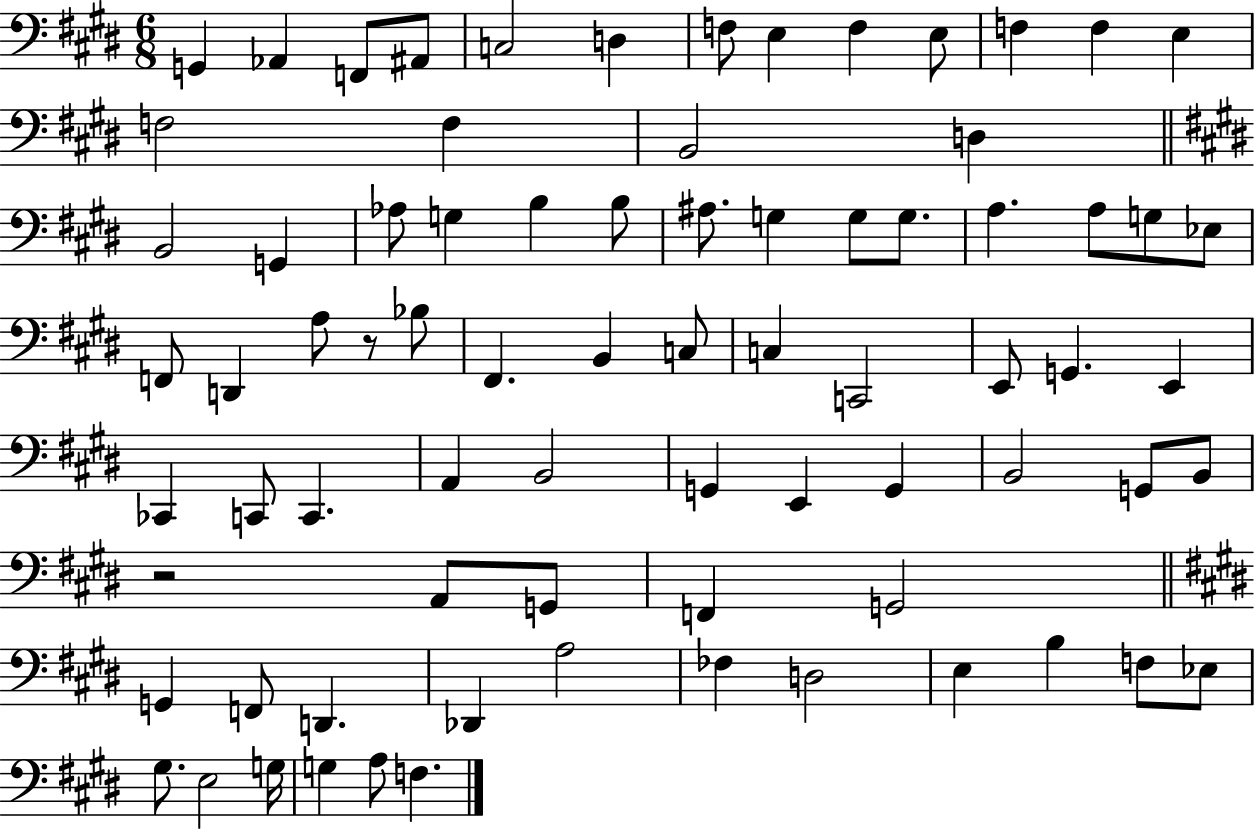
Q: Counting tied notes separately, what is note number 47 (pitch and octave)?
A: A2